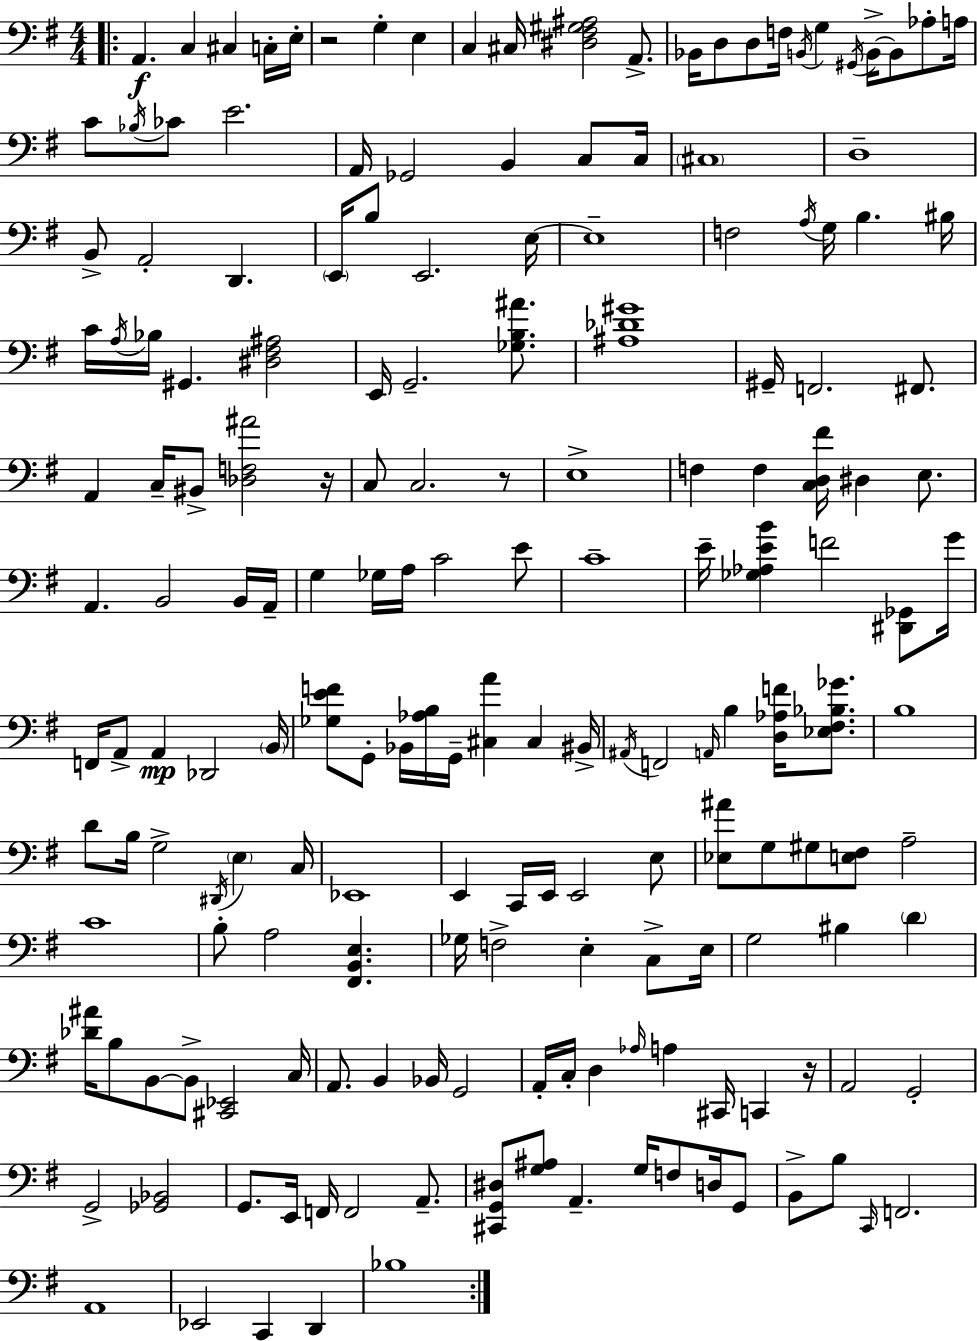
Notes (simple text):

A2/q. C3/q C#3/q C3/s E3/s R/h G3/q E3/q C3/q C#3/s [D#3,F#3,G#3,A#3]/h A2/e. Bb2/s D3/e D3/e F3/s {B2/s} G3/q {G#2/s} B2/s B2/e Ab3/e A3/s C4/e {Bb3/s} Cb4/e E4/h. A2/s Gb2/h B2/q C3/e C3/s C#3/w D3/w B2/e A2/h D2/q. E2/s B3/e E2/h. E3/s E3/w F3/h {A3/s} G3/s B3/q. B#3/s C4/s {A3/s} Bb3/s G#2/q. [D#3,F#3,A#3]/h E2/s G2/h. [Gb3,B3,A#4]/e. [A#3,Db4,G#4]/w G#2/s F2/h. F#2/e. A2/q C3/s B#2/e [Db3,F3,A#4]/h R/s C3/e C3/h. R/e E3/w F3/q F3/q [C3,D3,F#4]/s D#3/q E3/e. A2/q. B2/h B2/s A2/s G3/q Gb3/s A3/s C4/h E4/e C4/w E4/s [Gb3,Ab3,E4,B4]/q F4/h [D#2,Gb2]/e G4/s F2/s A2/e A2/q Db2/h B2/s [Gb3,E4,F4]/e G2/e Bb2/s [Ab3,B3]/s G2/s [C#3,A4]/q C#3/q B#2/s {A#2/s} F2/h {A2/s} B3/q [D3,Ab3,F4]/s [Eb3,F#3,Bb3,Gb4]/e. B3/w D4/e B3/s G3/h {D#2/s} E3/q C3/s Eb2/w E2/q C2/s E2/s E2/h E3/e [Eb3,A#4]/e G3/e G#3/e [E3,F#3]/e A3/h C4/w B3/e A3/h [F#2,B2,E3]/q. Gb3/s F3/h E3/q C3/e E3/s G3/h B#3/q D4/q [Db4,A#4]/s B3/e B2/e B2/e [C#2,Eb2]/h C3/s A2/e. B2/q Bb2/s G2/h A2/s C3/s D3/q {Ab3/s} A3/q C#2/s C2/q R/s A2/h G2/h G2/h [Gb2,Bb2]/h G2/e. E2/s F2/s F2/h A2/e. [C#2,G2,D#3]/e [G3,A#3]/e A2/q. G3/s F3/e D3/s G2/e B2/e B3/e {C2/s} F2/h. A2/w Eb2/h C2/q D2/q Bb3/w